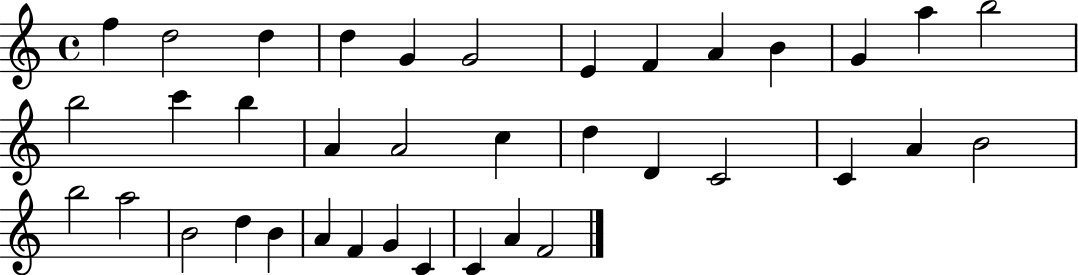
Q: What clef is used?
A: treble